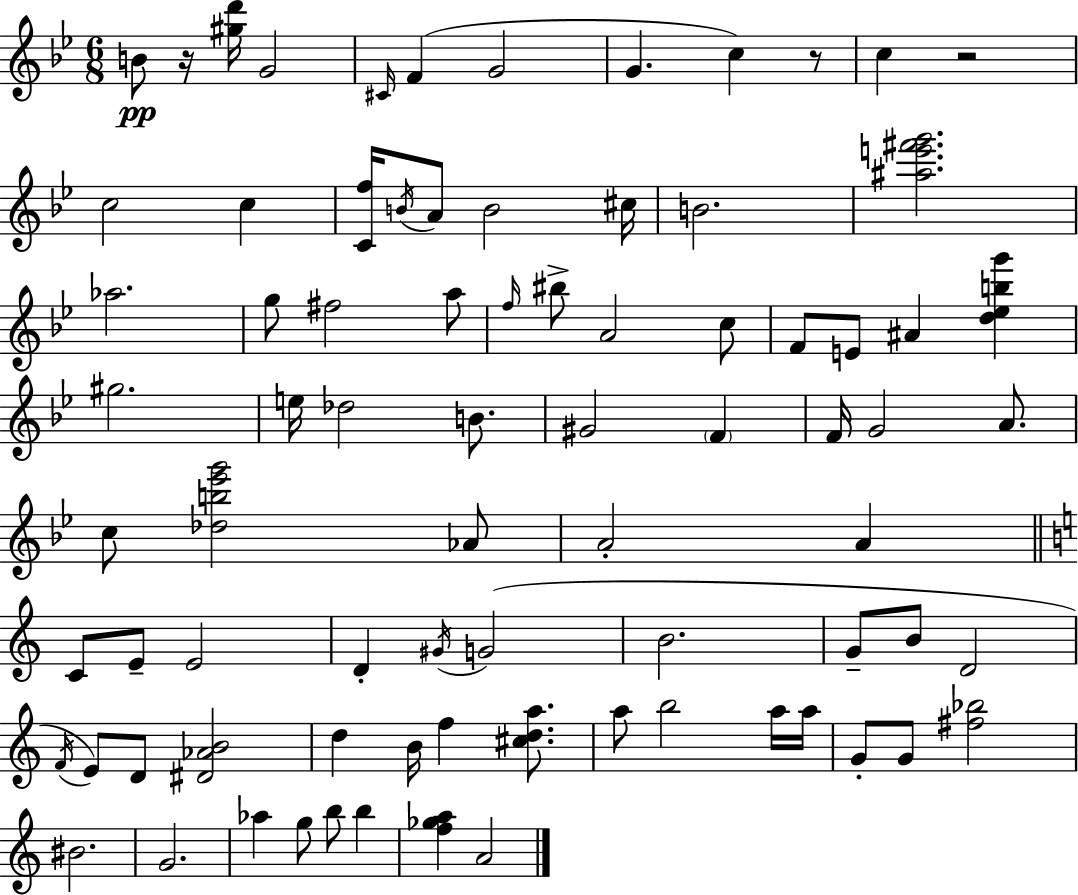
{
  \clef treble
  \numericTimeSignature
  \time 6/8
  \key g \minor
  b'8\pp r16 <gis'' d'''>16 g'2 | \grace { cis'16 }( f'4 g'2 | g'4. c''4) r8 | c''4 r2 | \break c''2 c''4 | <c' f''>16 \acciaccatura { b'16 } a'8 b'2 cis''16 | b'2. | <ais'' e''' fis''' g'''>2. | \break aes''2. | g''8 fis''2 a''8 | \grace { f''16 } bis''8-> a'2 c''8 | f'8 e'8 ais'4 <d'' ees'' b'' g'''>4 | \break gis''2. | e''16 des''2 b'8. | gis'2 \parenthesize f'4 | f'16 g'2 a'8. | \break c''8 <des'' b'' ees''' g'''>2 aes'8 | a'2-. a'4 | \bar "||" \break \key a \minor c'8 e'8-- e'2 | d'4-. \acciaccatura { gis'16 } g'2( | b'2. | g'8-- b'8 d'2 | \break \acciaccatura { f'16 }) e'8 d'8 <dis' aes' b'>2 | d''4 b'16 f''4 <cis'' d'' a''>8. | a''8 b''2 a''16 a''16 | g'8-. g'8 <fis'' bes''>2 | \break bis'2. | g'2. | aes''4 g''8 b''8 b''4 | <f'' ges'' a''>4 a'2 | \break \bar "|."
}